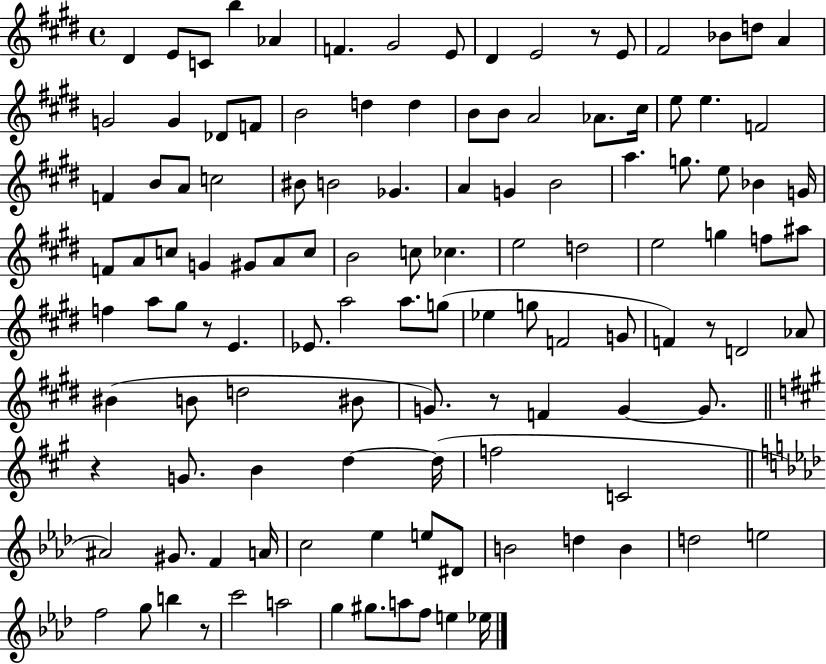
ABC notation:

X:1
T:
M:C
L:1/8
K:E
D2 E =C b2 _A2 | =F3 G4 E | D2 E4 z E | F4 _B =d A2 |
=G4 =G2 _D =F | B4 =d2 =d2 | B B A4 _A3/2 c/2 | e e3 =F4 |
=F2 B A =c4 | ^B =B4 _G3 | A2 =G2 B4 | a3 =g3/2 e _B2 =G/2 |
=F A =c =G2 ^G A =c | B4 =c _c3 | e4 =d4 | e4 =g2 =f ^a |
=f2 a g z E3 | _E3/2 a4 a3/2 (=g | _e2 =g =F4 =G | =F2) z =D4 _A |
(^B2 =B =d4 ^B | =G3/2) z =F2 =G2- =G3/2 ||
K:A
z2 =G3/2 B2 d2- (d/2 | =f4 =C4 ||
K:Fm
^A4) ^G3/2 F2 =A/2 | c4 e2 =e ^D | =B4 =d2 =B2 | =d4 =e4 |
f4 g =b2 z | c'4 =a4 | g2 ^g3/2 =a f =e2 _e/2 |]